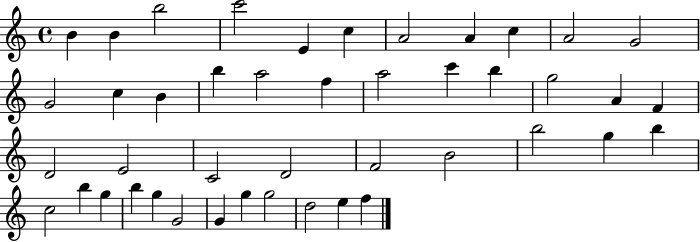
X:1
T:
M:C
L:1/8
K:C
B2 B2 b4 | c'4 E2 c2 | A4 A2 c2 | A4 G4 |
G4 c2 B2 | b2 a4 f2 | a4 c'2 b2 | g4 A2 F2 |
D4 E4 | C4 D4 | F4 B4 | b4 g2 b2 |
c4 b2 g2 | b2 g2 G4 | G2 g2 g4 | d4 e2 f2 |]